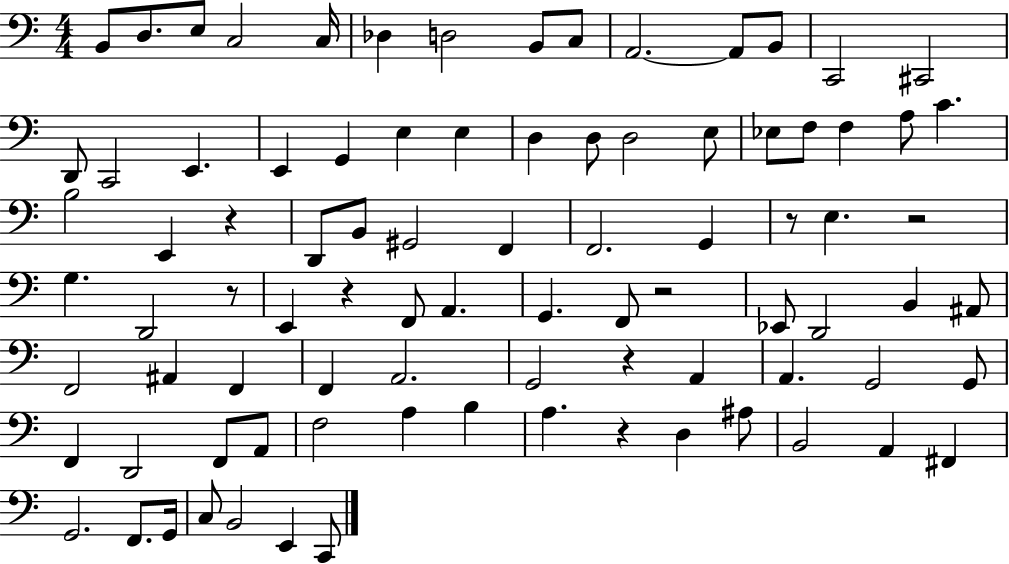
X:1
T:
M:4/4
L:1/8
K:C clef=bass
B,, D,3/2 E, C,4 C,/2 | _D,2 =D,4 B,, C, | A,,6- A,, B,, | C,,4 ^C,,4 |
D,, C,,4 E,,3 | E,,2 G,,2 E,2 E,2 | D,2 D, D,4 E, | _E, F, F,2 A, C3 |
B,4 E,,2 z2 | D,, B,, ^G,,4 F,,2 | F,,6 G,,2 | z E,3 z4 |
G,3 D,,4 z | E,,2 z2 F,, A,,3 | G,,3 F,, z4 | _E,, D,,4 B,,2 ^A,, |
F,,4 ^A,,2 F,,2 | F,,2 A,,6 | G,,4 z2 A,,2 | A,,3 G,,4 G,, |
F,,2 D,,4 F,, A,, | F,4 A,2 B,2 | A,3 z2 D,2 ^A, | B,,4 A,,2 ^F,,2 |
G,,6 F,,3/2 G,,/2 | C, B,,4 E,,2 C,, |]